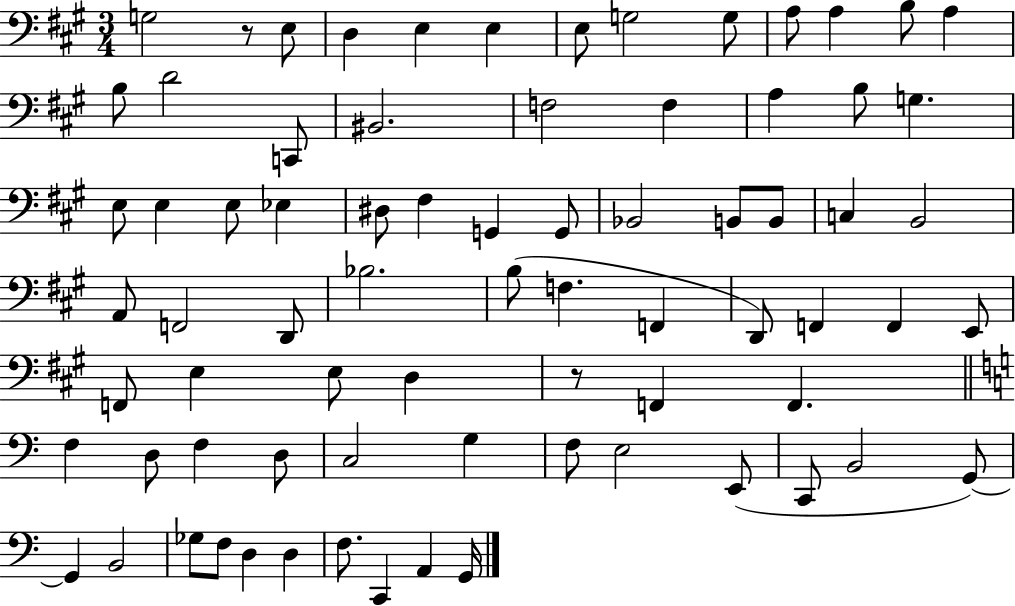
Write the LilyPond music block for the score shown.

{
  \clef bass
  \numericTimeSignature
  \time 3/4
  \key a \major
  g2 r8 e8 | d4 e4 e4 | e8 g2 g8 | a8 a4 b8 a4 | \break b8 d'2 c,8 | bis,2. | f2 f4 | a4 b8 g4. | \break e8 e4 e8 ees4 | dis8 fis4 g,4 g,8 | bes,2 b,8 b,8 | c4 b,2 | \break a,8 f,2 d,8 | bes2. | b8( f4. f,4 | d,8) f,4 f,4 e,8 | \break f,8 e4 e8 d4 | r8 f,4 f,4. | \bar "||" \break \key c \major f4 d8 f4 d8 | c2 g4 | f8 e2 e,8( | c,8 b,2 g,8~) | \break g,4 b,2 | ges8 f8 d4 d4 | f8. c,4 a,4 g,16 | \bar "|."
}